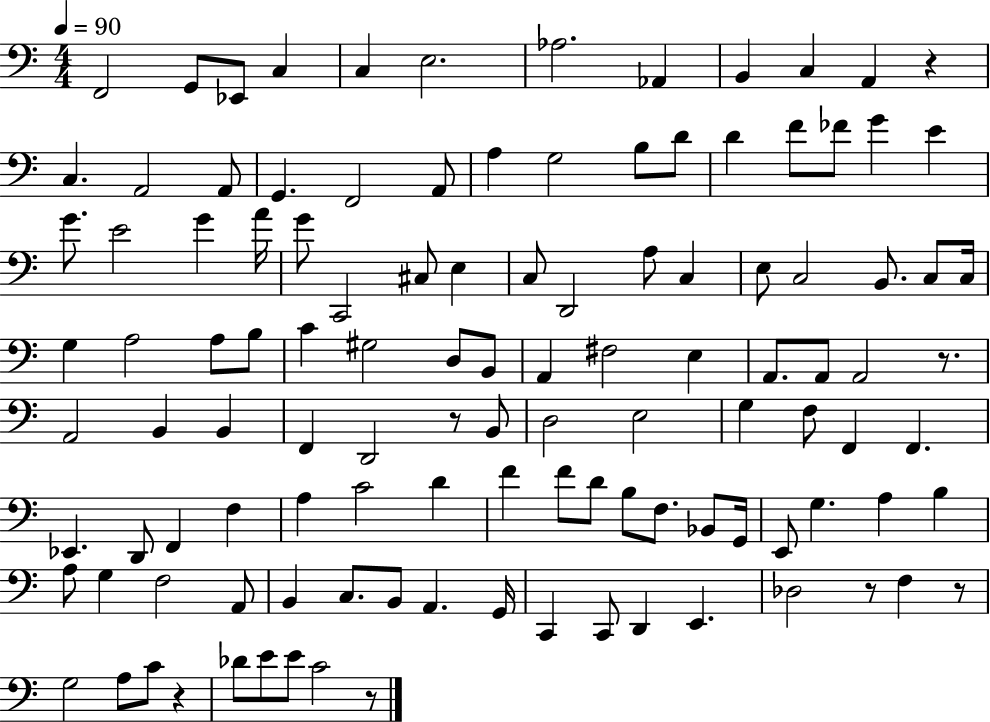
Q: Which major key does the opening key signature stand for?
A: C major